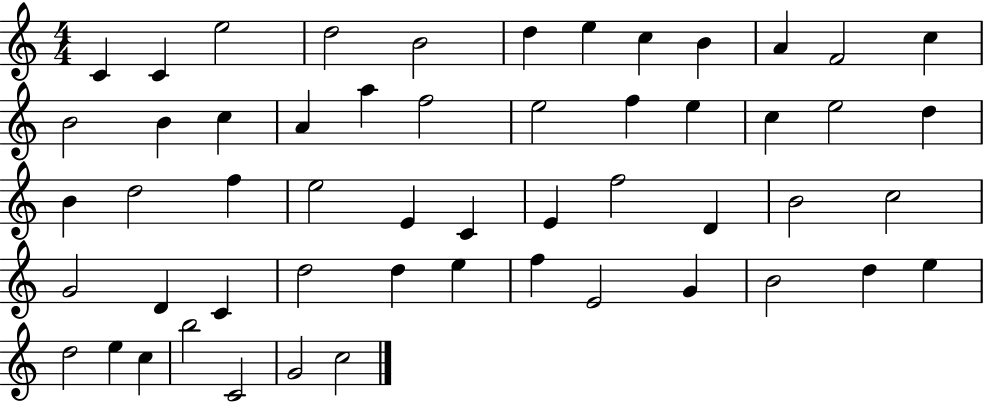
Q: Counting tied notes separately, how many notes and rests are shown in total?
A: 54